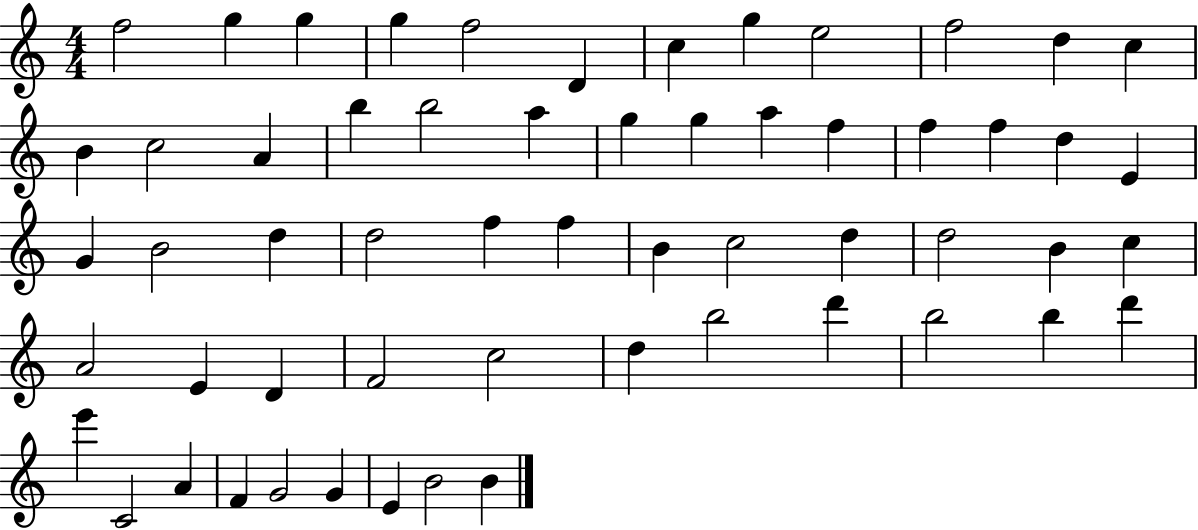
{
  \clef treble
  \numericTimeSignature
  \time 4/4
  \key c \major
  f''2 g''4 g''4 | g''4 f''2 d'4 | c''4 g''4 e''2 | f''2 d''4 c''4 | \break b'4 c''2 a'4 | b''4 b''2 a''4 | g''4 g''4 a''4 f''4 | f''4 f''4 d''4 e'4 | \break g'4 b'2 d''4 | d''2 f''4 f''4 | b'4 c''2 d''4 | d''2 b'4 c''4 | \break a'2 e'4 d'4 | f'2 c''2 | d''4 b''2 d'''4 | b''2 b''4 d'''4 | \break e'''4 c'2 a'4 | f'4 g'2 g'4 | e'4 b'2 b'4 | \bar "|."
}